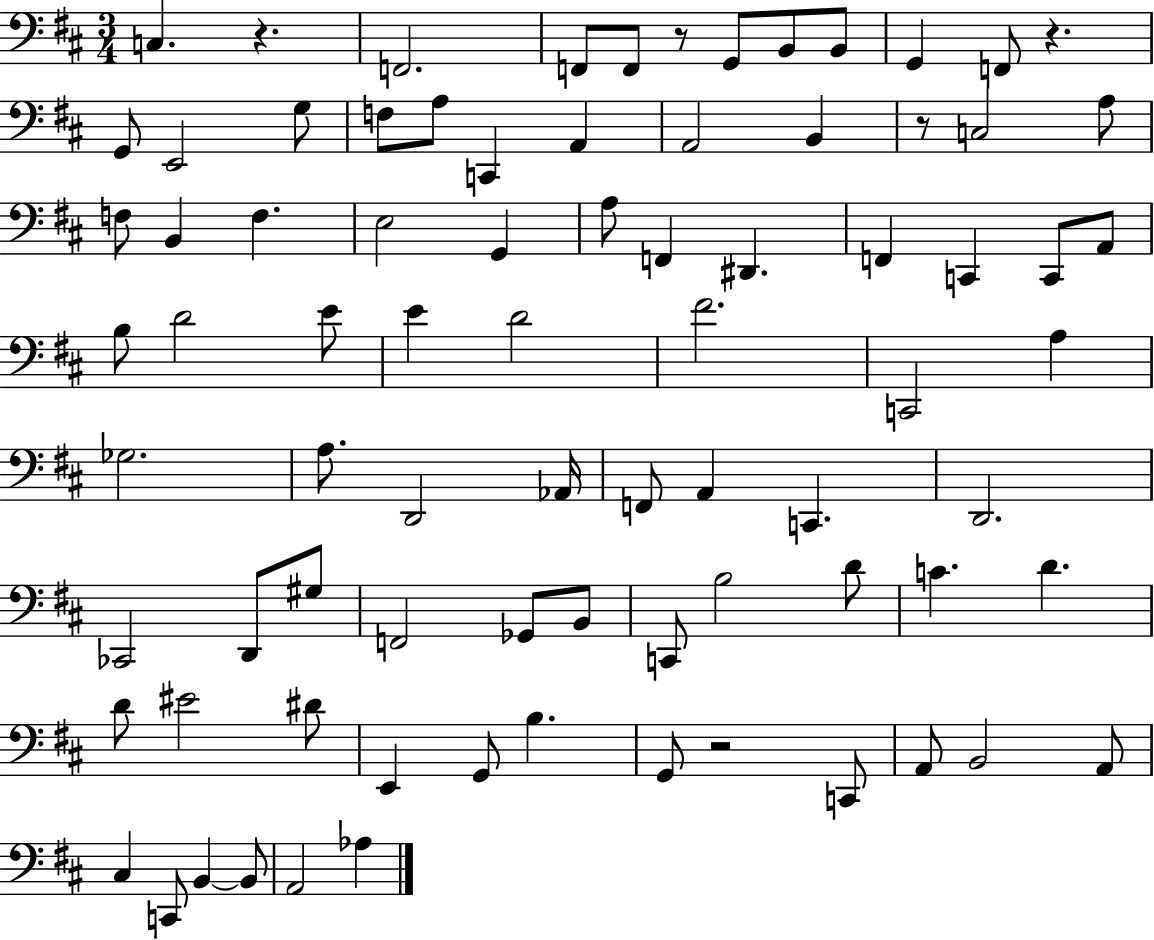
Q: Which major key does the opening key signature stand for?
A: D major